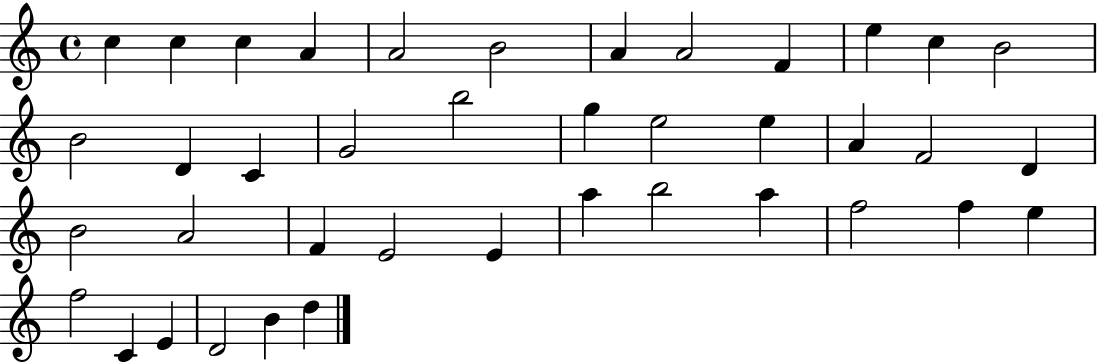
C5/q C5/q C5/q A4/q A4/h B4/h A4/q A4/h F4/q E5/q C5/q B4/h B4/h D4/q C4/q G4/h B5/h G5/q E5/h E5/q A4/q F4/h D4/q B4/h A4/h F4/q E4/h E4/q A5/q B5/h A5/q F5/h F5/q E5/q F5/h C4/q E4/q D4/h B4/q D5/q